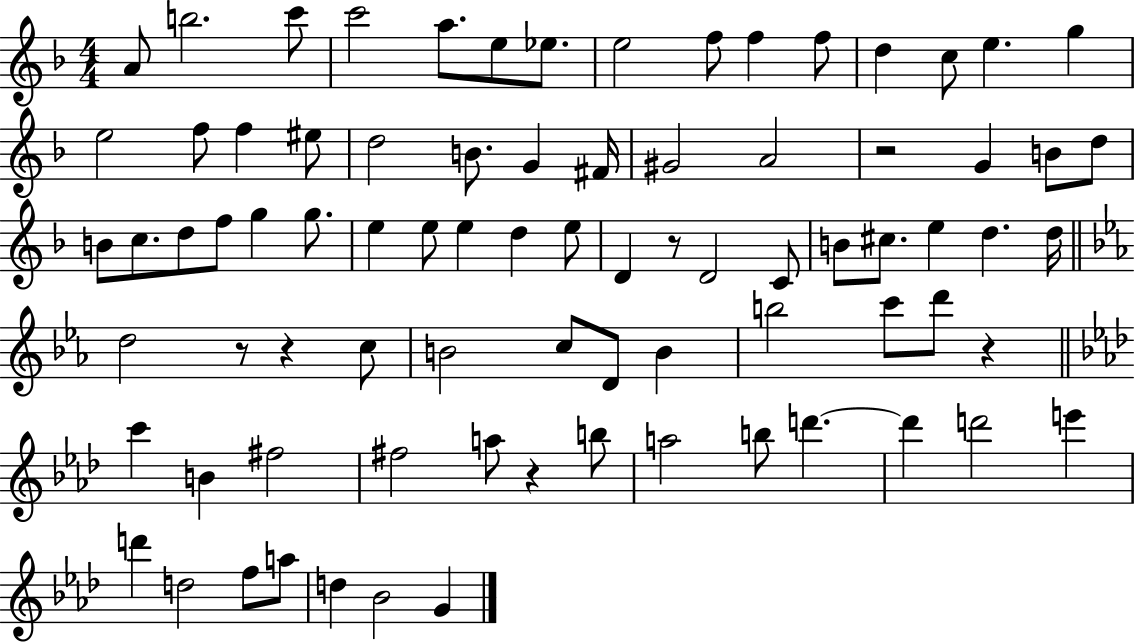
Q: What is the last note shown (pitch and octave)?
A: G4